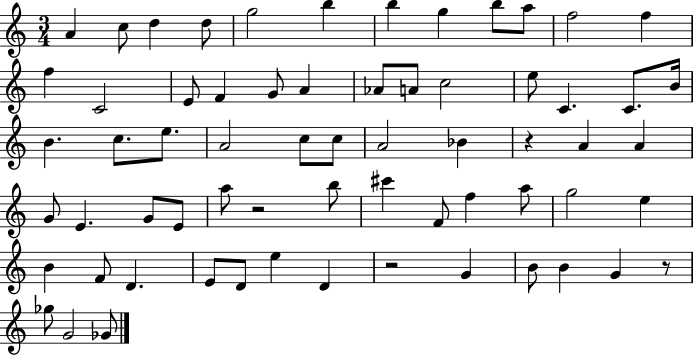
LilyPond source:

{
  \clef treble
  \numericTimeSignature
  \time 3/4
  \key c \major
  a'4 c''8 d''4 d''8 | g''2 b''4 | b''4 g''4 b''8 a''8 | f''2 f''4 | \break f''4 c'2 | e'8 f'4 g'8 a'4 | aes'8 a'8 c''2 | e''8 c'4. c'8. b'16 | \break b'4. c''8. e''8. | a'2 c''8 c''8 | a'2 bes'4 | r4 a'4 a'4 | \break g'8 e'4. g'8 e'8 | a''8 r2 b''8 | cis'''4 f'8 f''4 a''8 | g''2 e''4 | \break b'4 f'8 d'4. | e'8 d'8 e''4 d'4 | r2 g'4 | b'8 b'4 g'4 r8 | \break ges''8 g'2 ges'8 | \bar "|."
}